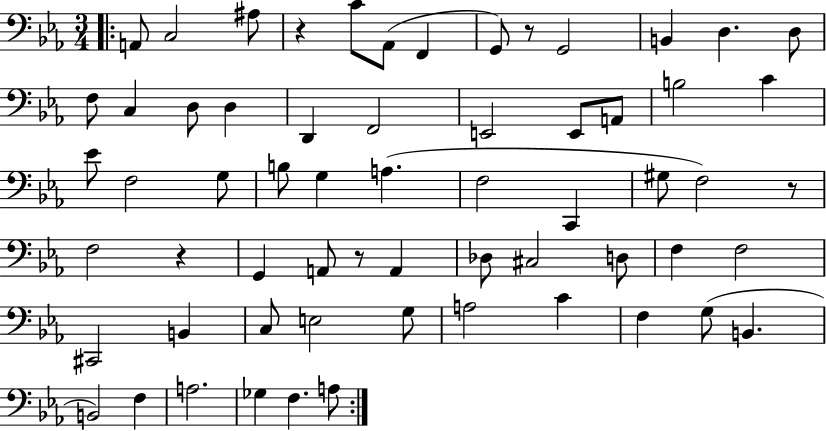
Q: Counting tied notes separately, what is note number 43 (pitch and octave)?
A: B2